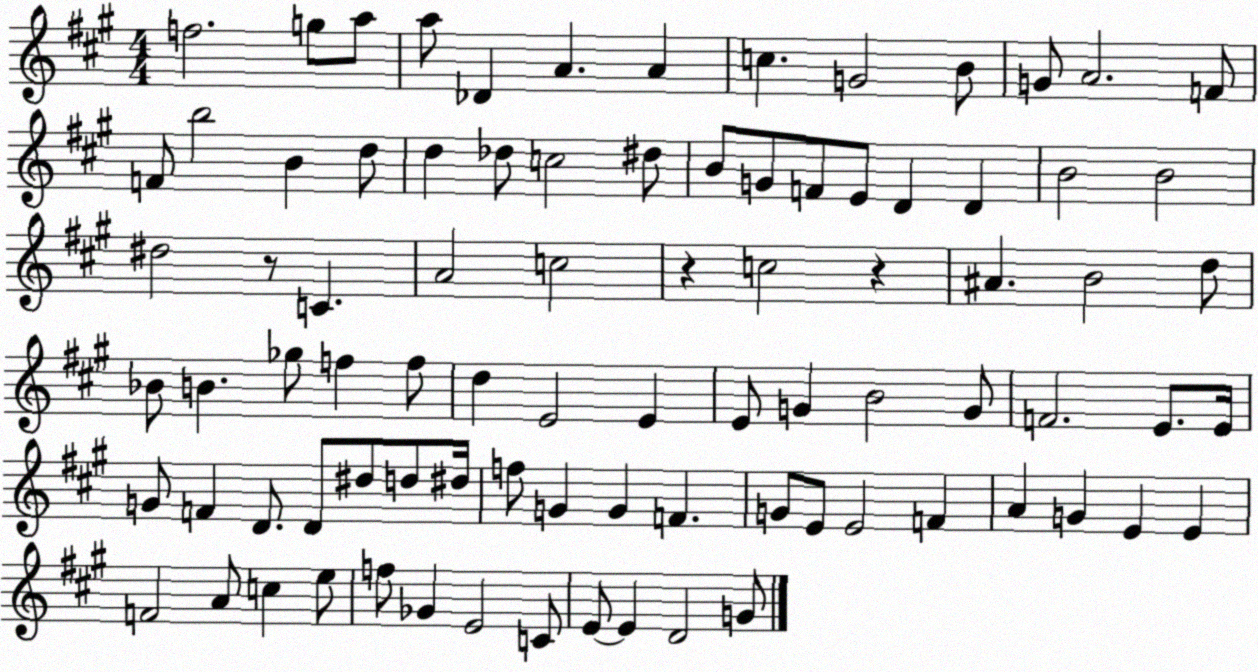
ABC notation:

X:1
T:
M:4/4
L:1/8
K:A
=f6 =g a | a _D2 A3 A2 | =c3 =G4 B | =G A6 =F |
=F b4 B2 d | d2 _d =c4 ^d | B =G =F E D2 D2 | B4 B4 |
^d4 z =C3 | A4 =c4 | z2 =c4 z2 | ^A3 B4 d |
_B =B3 _g =f2 =f | d2 E4 E2 | E =G2 B4 =G | =F6 E3/2 E/2 |
=G =F2 D3/2 D ^d =d ^d/2 | =f =G2 =G2 =F3 | =G E E4 =F2 | A2 =G2 E2 E2 |
=F4 A =c2 e | =f _G2 E4 =C | E- E2 D4 =G |]